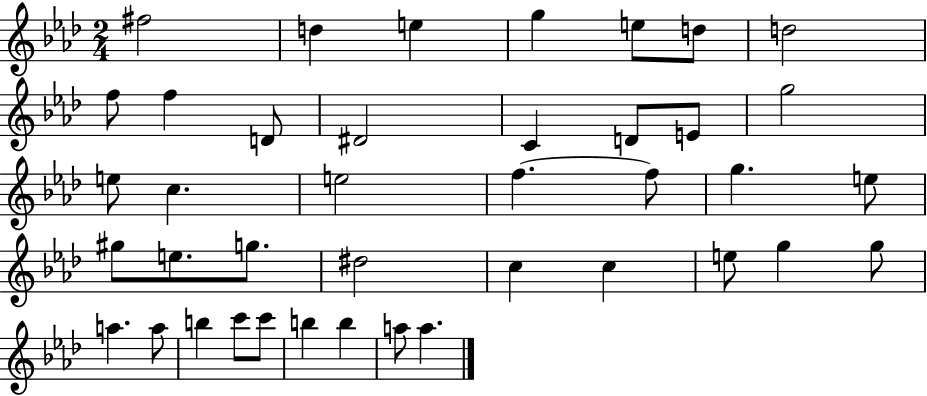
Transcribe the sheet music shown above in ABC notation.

X:1
T:
M:2/4
L:1/8
K:Ab
^f4 | =d2 =e2 | g2 =e =d | =d4 |
f f2 =D | ^D4 | C2 =D =E | g4 |
=e c3 | =e4 | f3- f | g3 =e |
^g =e3/2 =g3/2 | ^d4 | c2 c2 | =e g2 g |
=a3 =a | =b2 c' c' | =b2 =b2 | =a =a3 |]